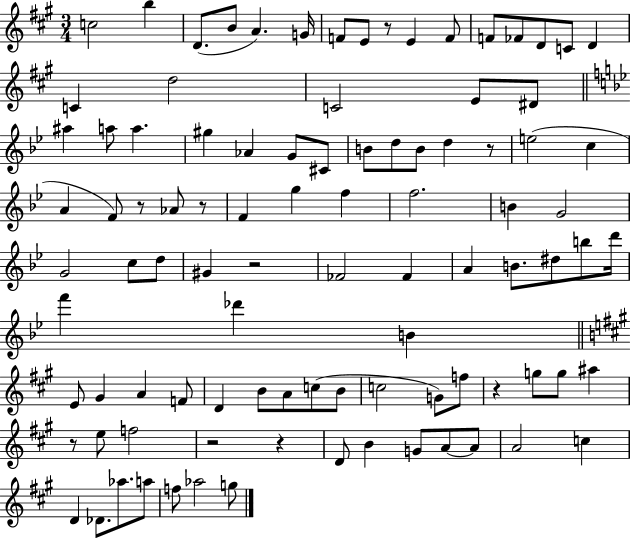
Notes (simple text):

C5/h B5/q D4/e. B4/e A4/q. G4/s F4/e E4/e R/e E4/q F4/e F4/e Fb4/e D4/e C4/e D4/q C4/q D5/h C4/h E4/e D#4/e A#5/q A5/e A5/q. G#5/q Ab4/q G4/e C#4/e B4/e D5/e B4/e D5/q R/e E5/h C5/q A4/q F4/e R/e Ab4/e R/e F4/q G5/q F5/q F5/h. B4/q G4/h G4/h C5/e D5/e G#4/q R/h Fb4/h Fb4/q A4/q B4/e. D#5/e B5/e D6/s F6/q Db6/q B4/q E4/e G#4/q A4/q F4/e D4/q B4/e A4/e C5/e B4/e C5/h G4/e F5/e R/q G5/e G5/e A#5/q R/e E5/e F5/h R/h R/q D4/e B4/q G4/e A4/e A4/e A4/h C5/q D4/q Db4/e. Ab5/e. A5/e F5/e Ab5/h G5/e